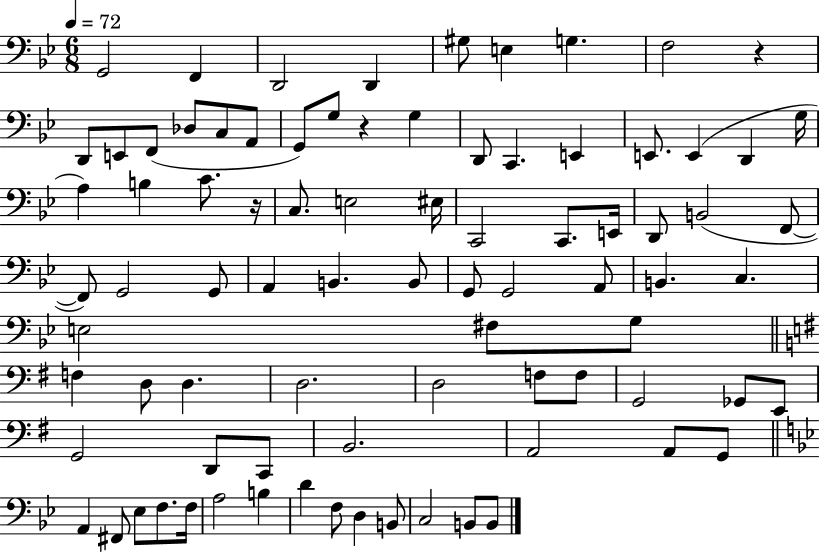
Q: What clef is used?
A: bass